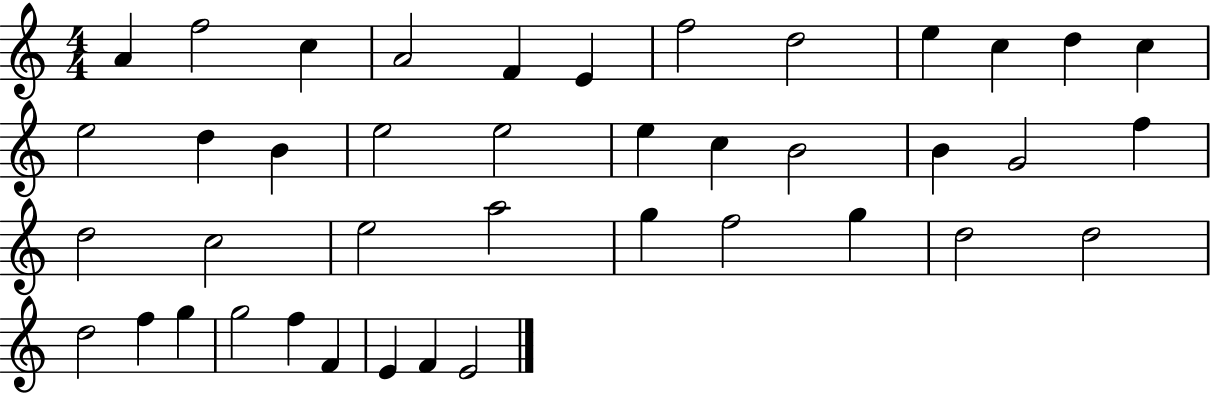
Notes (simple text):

A4/q F5/h C5/q A4/h F4/q E4/q F5/h D5/h E5/q C5/q D5/q C5/q E5/h D5/q B4/q E5/h E5/h E5/q C5/q B4/h B4/q G4/h F5/q D5/h C5/h E5/h A5/h G5/q F5/h G5/q D5/h D5/h D5/h F5/q G5/q G5/h F5/q F4/q E4/q F4/q E4/h